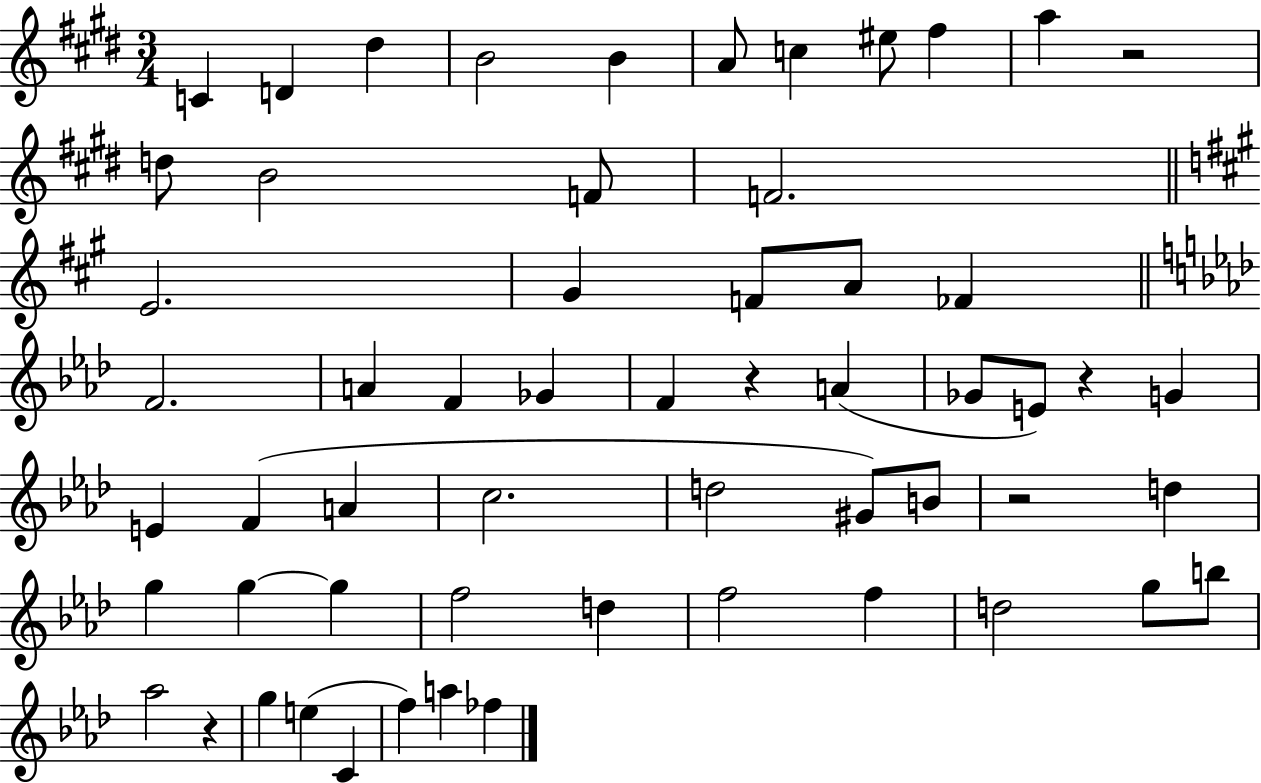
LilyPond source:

{
  \clef treble
  \numericTimeSignature
  \time 3/4
  \key e \major
  c'4 d'4 dis''4 | b'2 b'4 | a'8 c''4 eis''8 fis''4 | a''4 r2 | \break d''8 b'2 f'8 | f'2. | \bar "||" \break \key a \major e'2. | gis'4 f'8 a'8 fes'4 | \bar "||" \break \key aes \major f'2. | a'4 f'4 ges'4 | f'4 r4 a'4( | ges'8 e'8) r4 g'4 | \break e'4 f'4( a'4 | c''2. | d''2 gis'8) b'8 | r2 d''4 | \break g''4 g''4~ g''4 | f''2 d''4 | f''2 f''4 | d''2 g''8 b''8 | \break aes''2 r4 | g''4 e''4( c'4 | f''4) a''4 fes''4 | \bar "|."
}